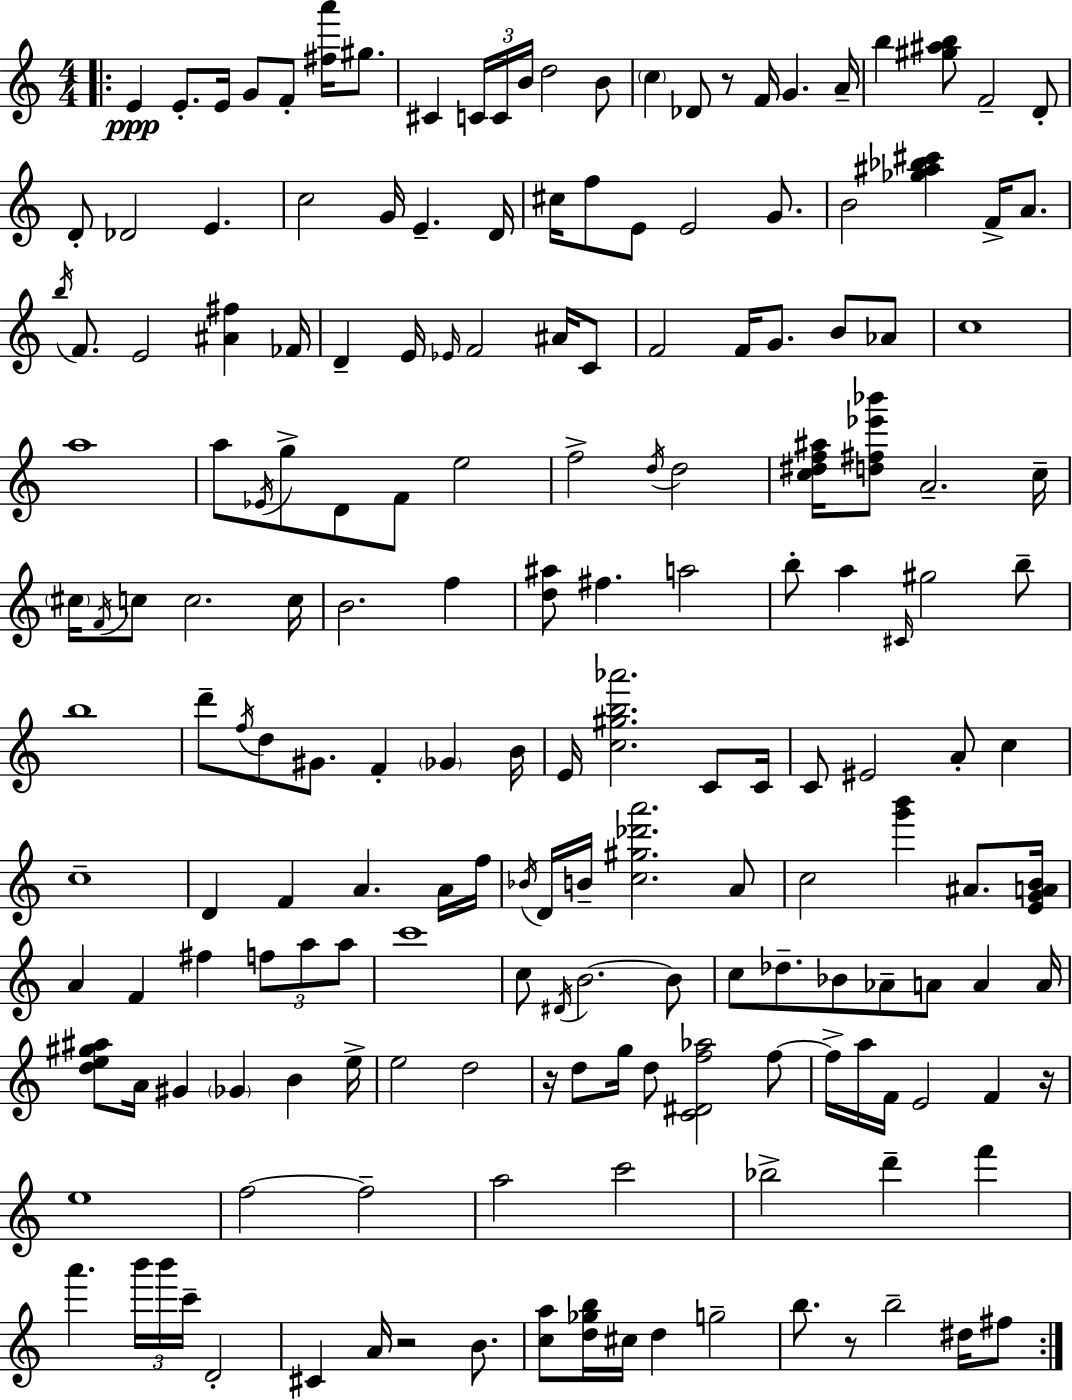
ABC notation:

X:1
T:
M:4/4
L:1/8
K:Am
|: !ppp!E2 .E3/2 E/2 G .F [^fa']/2 ^g3/2 | ^C2 (3=C/2 =C/2 B/2 d4 B | c2 _D z F/2 G3 !tenuto!A/2 | b2 [^g^ab] !tenuto!F4 .D |
.D _D4 E3 | c4 G/2 !tenuto!E3 D/2 | ^c/2 f E E4 G3/2 | B4 [_g^a_b^c']2 !accent!F/2 =A3/2 |
{/b/2} F3/2 E4 [^A^f]2 _F/2 | !tenuto!D2 E/2 {_E/2} F4 ^A/2 C | F4 F/2 G3/2 B _A | c8 |
a8 | a {/_E/2} !accent!g D F =e4 | !accent!f4 {/d/2} d4 | [c^df^a]/2 [=d^f_e'_b'] !tenuto!=A6 !tenuto!c/2 |
^c/2 {/F/2} =c =c6 =c/2 | B6 f2 | [d^a] ^f3 =a4 | .b a2 {^C/2} ^g4 !tenuto!b |
b8 | !tenuto!d' {/f/2} d ^G3/2 .F2 _G2 B/2 | E/2 [c^gb_a']6 C C/2 | C ^E4 .A c2 |
!tenuto!c8 | D2 F2 A3 A/2 f/2 | {/_B/2} D/2 !tenuto!=B/2 [c^g_d'a']6 A | c4 [g'b']2 ^A3/2 [EG=AB]/2 |
A2 F2 ^f2 (3=f a a | c'8 | c {/^D/2} B6- B | c !tenuto!_d3/2 _B !tenuto!_A =A =A2 =A/2 |
[de^g^a] =A/2 ^G2 _G2 B2 !accent!e/2 | e4 d4 | z/2 d g/2 d [C^Df_a]4 f- | !accent!f/2 a/2 F/2 E4 F2 z/2 |
e8 | f4- !tenuto!f4 | a4 c'4 | !accent!_b4 !tenuto!d'2 f'2 |
a'3 (3b'/2 b'/2 !tenuto!c'/2 .D4 | ^C2 A/2 z4 B3/2 | [ca] [d_gb]/2 ^c/2 d2 !tenuto!=g4 | b3/2 z !tenuto!b4 ^d/2 ^f :|